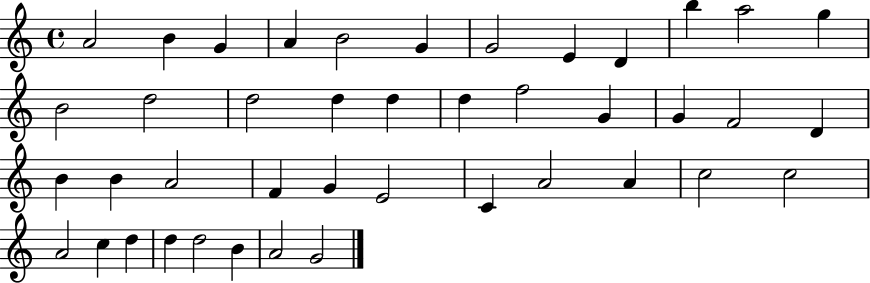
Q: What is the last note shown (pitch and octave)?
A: G4